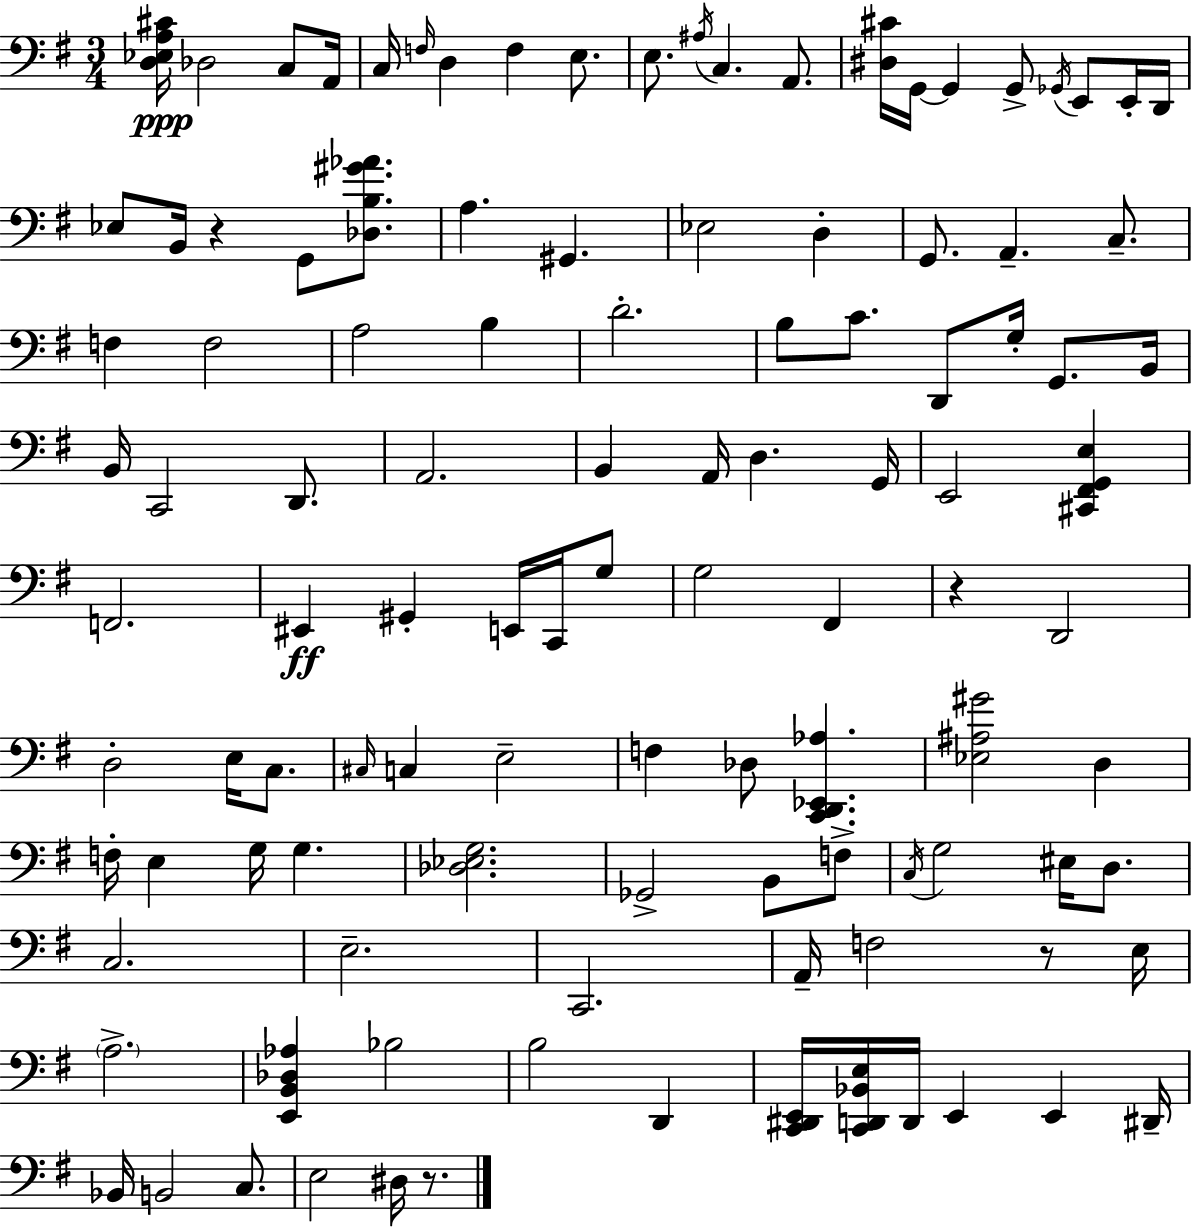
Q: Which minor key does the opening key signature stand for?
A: E minor